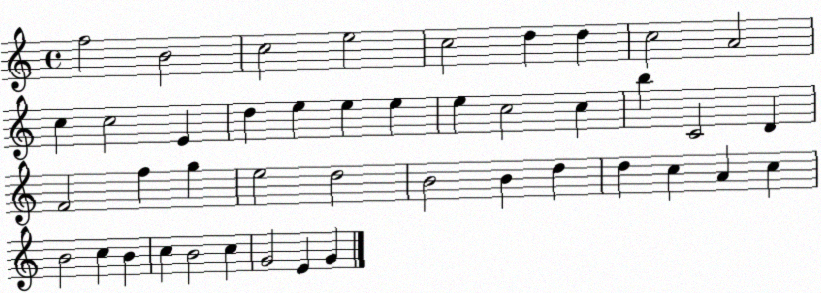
X:1
T:
M:C
L:1/8
K:C
f4 B4 | c4 e4 | c4 d2 d2 | c4 A4 |
c2 c4 E2 | d2 e2 e2 e2 | e2 c4 c2 | b2 C4 D2 |
F4 f2 g2 | e4 d4 | B4 B2 d2 | d2 c2 A2 c2 |
B4 c2 B2 | c2 B4 c2 | G4 E2 G2 |]